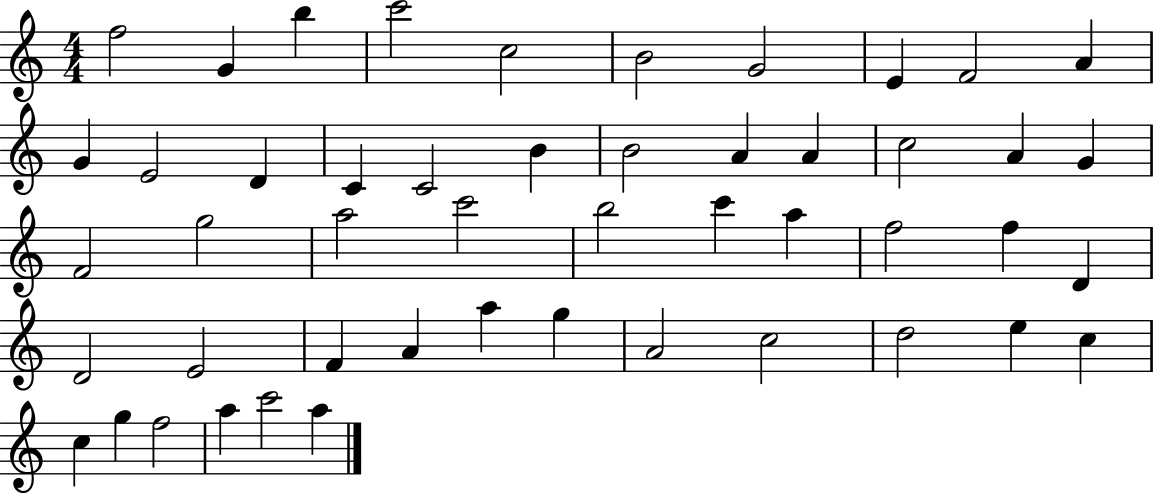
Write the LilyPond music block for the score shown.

{
  \clef treble
  \numericTimeSignature
  \time 4/4
  \key c \major
  f''2 g'4 b''4 | c'''2 c''2 | b'2 g'2 | e'4 f'2 a'4 | \break g'4 e'2 d'4 | c'4 c'2 b'4 | b'2 a'4 a'4 | c''2 a'4 g'4 | \break f'2 g''2 | a''2 c'''2 | b''2 c'''4 a''4 | f''2 f''4 d'4 | \break d'2 e'2 | f'4 a'4 a''4 g''4 | a'2 c''2 | d''2 e''4 c''4 | \break c''4 g''4 f''2 | a''4 c'''2 a''4 | \bar "|."
}